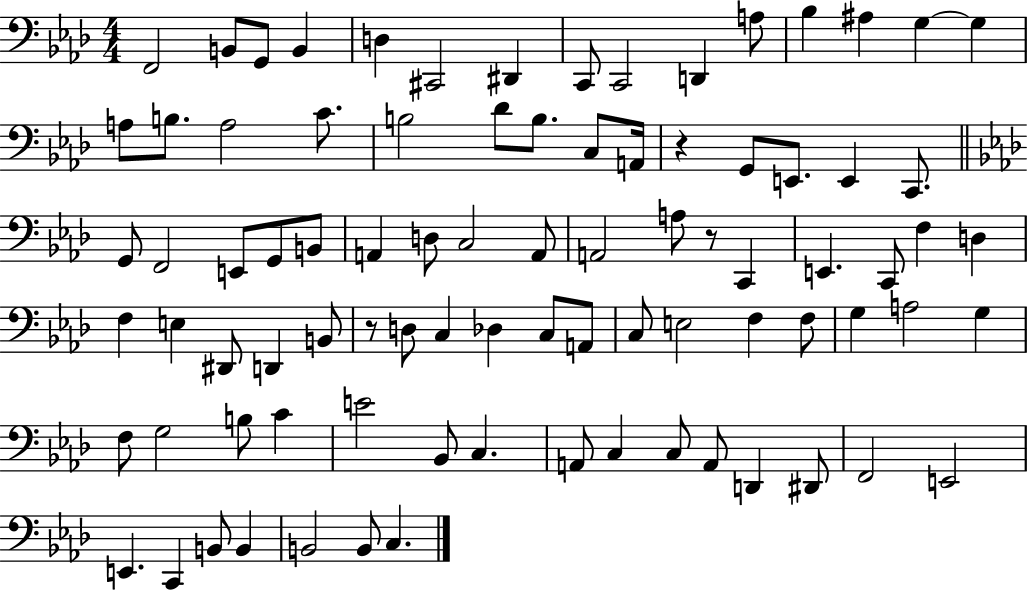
X:1
T:
M:4/4
L:1/8
K:Ab clef=bass
F,,4 =B,, G,, =B,,2 | =D,2 ^C,,4 ^D,,2 | C,, C,,4 =D,,2 =A, | B,2 ^A,2 G,2- G,2 |
=A, =B,3/2 =A,4 C3/2 | =B,4 D =B,3/2 C, =A,,/2 | z2 G,, =E,,3/2 =E,,2 C,,3/2 ||
K:Fm clef=bass
G,, F,,4 =E,, G,, =B,, | =A,,2 =D, C,4 =A,, | =A,,4 =A, z C,,2 | =E,,3 C,, F,2 =D,2 |
F,2 =E,2 ^D,, =D,,2 =B,, | z =D, C,2 _D,2 C, =A,, | C, =E,4 F,2 F, | G,2 =A,4 G,2 |
F, G,4 =B, C2 | =E4 B,, C,3 | =A,, C,2 C, =A,, =D,,2 ^D,, | F,,4 =E,,4 |
=E,,3 C,,2 =B,, =B,,2 | =B,,4 =B,, C,3 |]